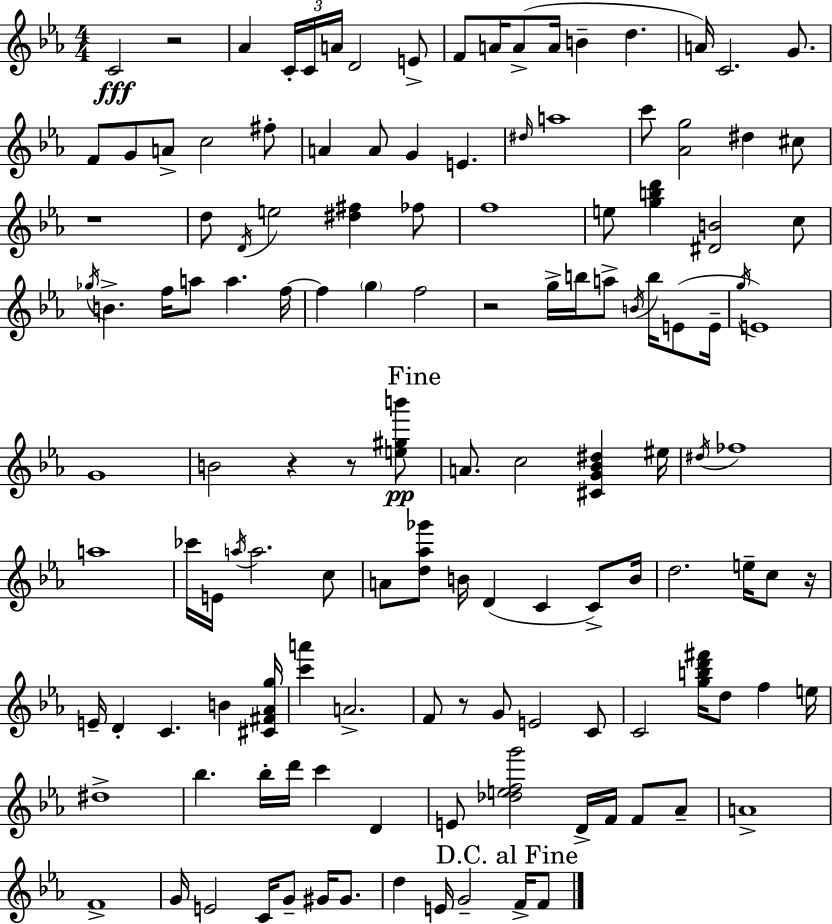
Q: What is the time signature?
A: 4/4